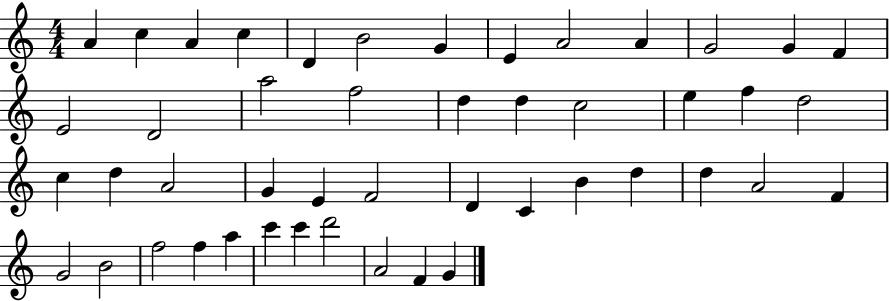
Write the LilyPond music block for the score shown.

{
  \clef treble
  \numericTimeSignature
  \time 4/4
  \key c \major
  a'4 c''4 a'4 c''4 | d'4 b'2 g'4 | e'4 a'2 a'4 | g'2 g'4 f'4 | \break e'2 d'2 | a''2 f''2 | d''4 d''4 c''2 | e''4 f''4 d''2 | \break c''4 d''4 a'2 | g'4 e'4 f'2 | d'4 c'4 b'4 d''4 | d''4 a'2 f'4 | \break g'2 b'2 | f''2 f''4 a''4 | c'''4 c'''4 d'''2 | a'2 f'4 g'4 | \break \bar "|."
}